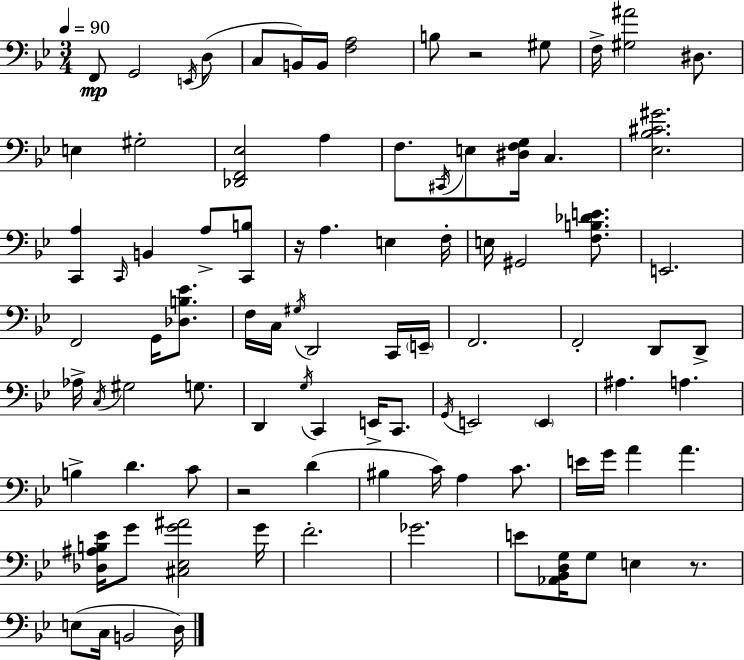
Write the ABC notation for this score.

X:1
T:
M:3/4
L:1/8
Q:1/4=90
K:Bb clef=bass
!mp!F,, G,,4 {/=E,,/2} (D, | C, =B,,/2) =B,,/2 [F,A,]4 | =B, z4 ^G, | !accent!F,/2 [^G,^A]4 ^D,3/2 |
=E,2 .^G,4 | [_D,,F,,E,]4 A,2 | F,3/2 {/^C,,/2} =E, [^D,F,G,]/2 =C,3 | [E,B,^C^G]6 |
[C,,A,]2 {C,,/2} =B,,2 !accent!A, [C,,=B,] | z/2 A,3 =E,2 .F,/2 | =E,/2 ^G,,4 [F,=B,_D=E]3/2 | =E,,6 |
F,,4 G,,/2 [_D,=B,E]3/2 | F,/2 C,/2 {/^G,/2} D,,4 C,,/2 !tenuto!=E,,/2 | F,,6 | .F,,4 D,, !accent!D,, |
!accent!_A,/2 {/C,/2} ^G,4 =G,3/2 | D,,2 {/G,/2} C,,2 !accent!=E,,/2 C,,3/2 | {/G,,/2} =E,,4 =E,,2 | ^A,3 =A,3 |
!accent!=B,2 D3 C | z4 (D2 | ^B,2 C/2) A,2 C3/2 | =E/2 G/2 A2 A3 |
[_D,^A,=B,E]/2 G [^C,E,G^A]4 G/2 | .F6 | _G6 | =E [_A,,B,,D,G,]/2 G, =E,2 z3/2 |
(=E, C,/2 =B,,4 D,/2) |]